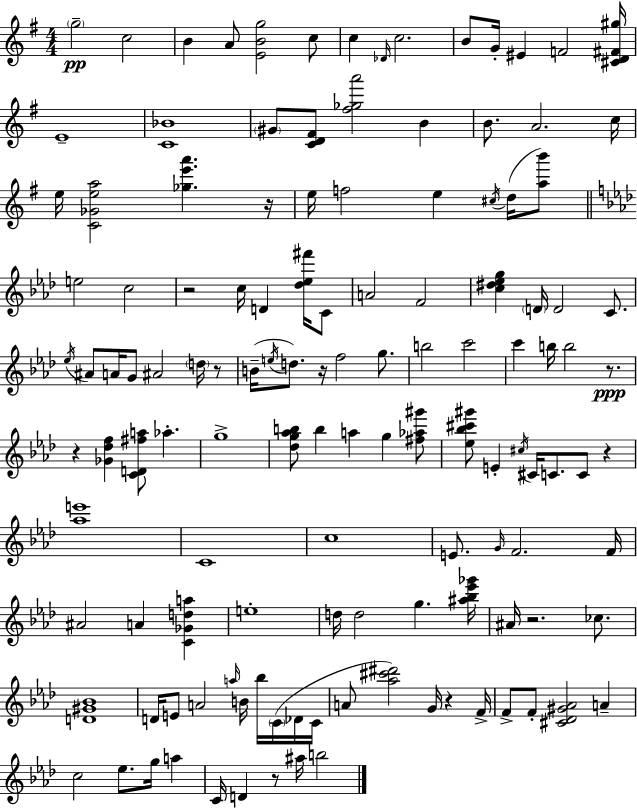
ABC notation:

X:1
T:
M:4/4
L:1/8
K:Em
!pp!!tenuto!g4 c4 | B2 A [EBg]4 c | c2 {_D/2} c6 | B .G/2 ^E2 =F4 [^CD^F^g]/2 |
!tenuto!E8 | [C_B]8 | ^G [CDF] [f_ga']4 B2 | B3/2 A6 c/2 |
e/2 [C_Gea]4 [_ge'a']3 z/2 | e/2 =f4 e2 {/^c/2} (d/2 [ab']) ||
K:Ab
=e4 c4 | z4 c/2 =D2 [_de^f']/2 C | =A4 F4 | [c^deg]2 =D/2 =D4 C3/2 |
{/e/2} ^A =A/2 G ^A4 =d/2 z | (!tenuto!=B/2 {/=e/2} =d3/2) z/2 f4 g3/2 | =b4 c'4 | c'2 =b/2 =b4 !ppp!z3/2 |
z2 [_Gdf]2 [C=D^f=a] ._a3 | !accent!g8 | [dga=b] =b2 =a2 g2 [^f_a^g'] | [eb^c'^g'] .=E2 {/^c/2} ^C/2 =C3/2 =C z2 |
[a=e']8 | C8 | c8 | =E3/2 {G/2} F6 F/2 |
^A4 =A2 [C_G=d=a]2 | .=e8 | =d/2 =d4 g3 [^abe'_g']/2 | ^A/2 z6 _c3/2 |
[=D^GB]8 | =D/2 =E =A4 {=a/2} =B/2 _b/2 (C/2 _D/2 C/2 | =A [_a^c'^d']4) G/2 z2 !accent!F/2 | !accent!F .F [^CD^GA]4 !tenuto!=A2 |
c4 e3/2 g/2 =a2 | C/2 =D2 z ^a/2 =b4 |]